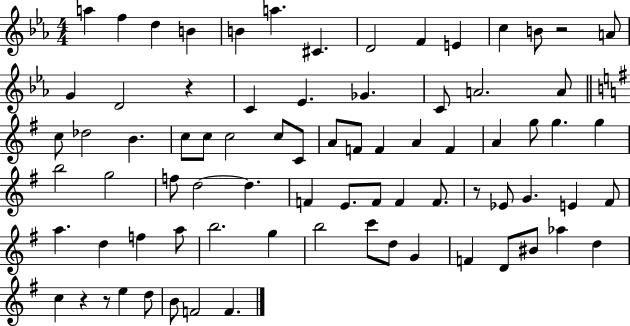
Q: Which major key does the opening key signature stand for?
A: Eb major